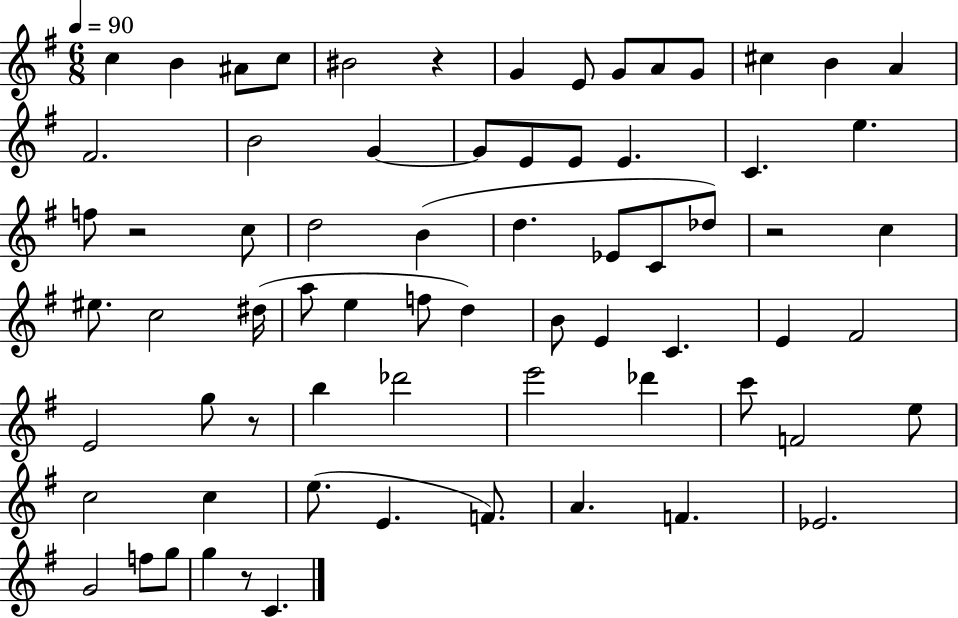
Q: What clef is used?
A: treble